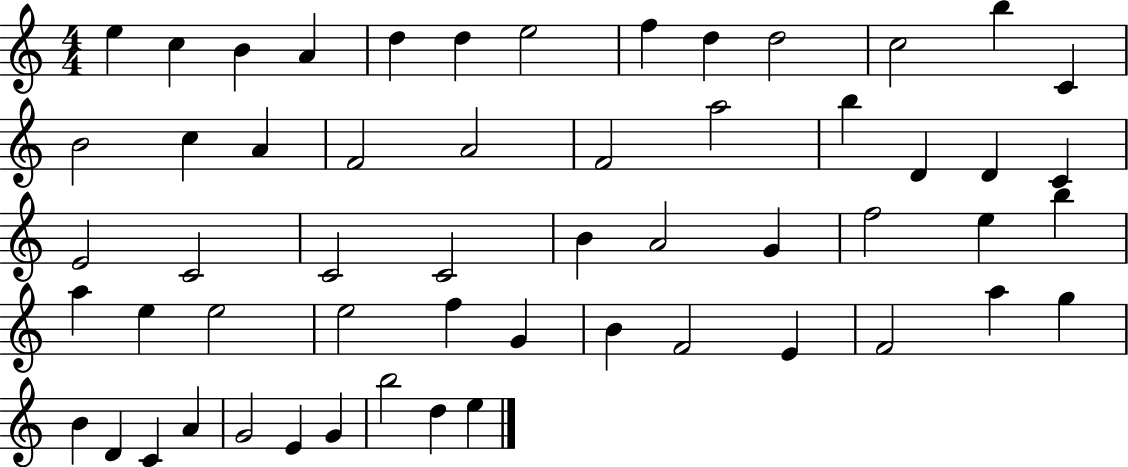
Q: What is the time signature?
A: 4/4